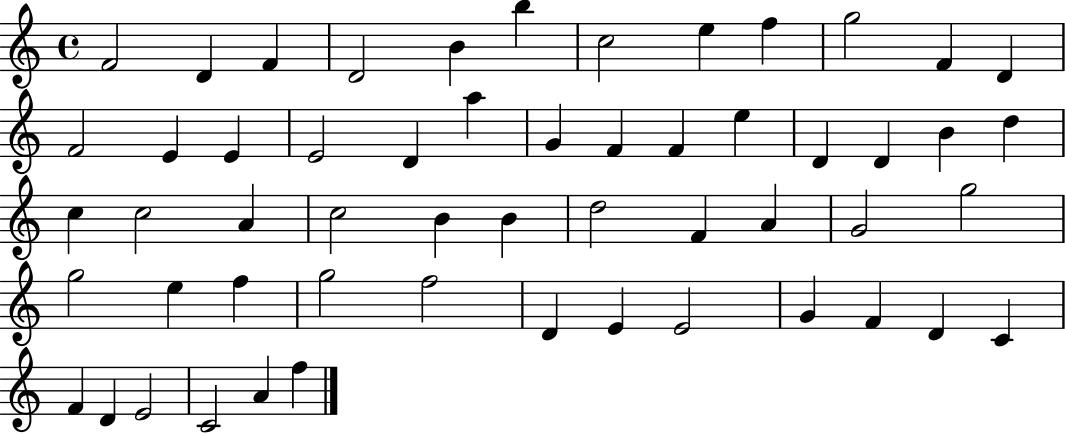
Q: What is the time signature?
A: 4/4